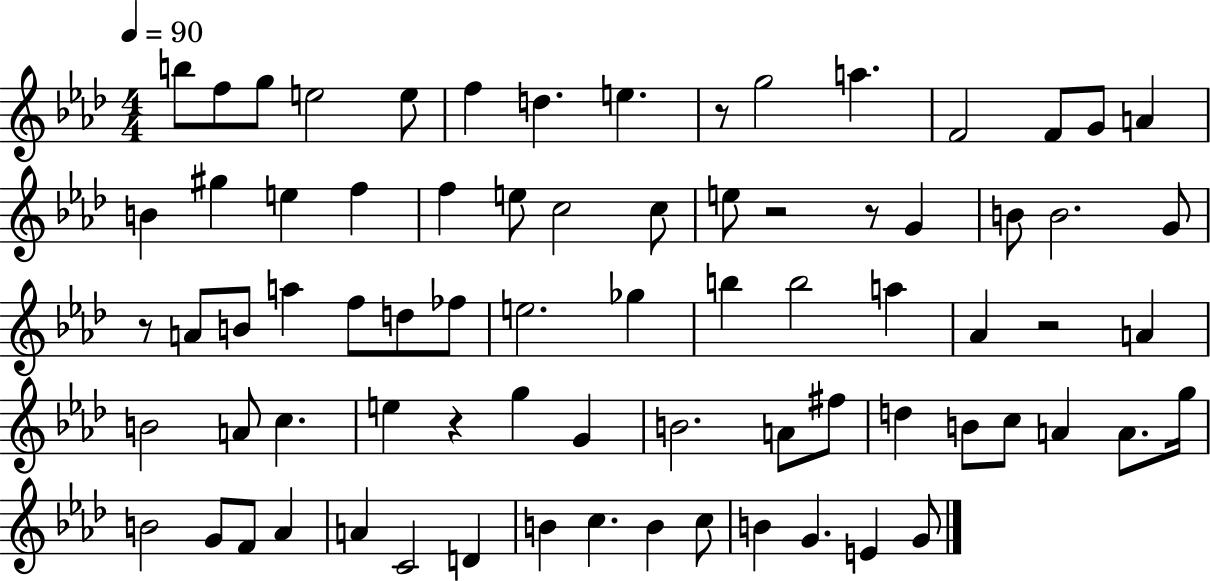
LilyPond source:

{
  \clef treble
  \numericTimeSignature
  \time 4/4
  \key aes \major
  \tempo 4 = 90
  b''8 f''8 g''8 e''2 e''8 | f''4 d''4. e''4. | r8 g''2 a''4. | f'2 f'8 g'8 a'4 | \break b'4 gis''4 e''4 f''4 | f''4 e''8 c''2 c''8 | e''8 r2 r8 g'4 | b'8 b'2. g'8 | \break r8 a'8 b'8 a''4 f''8 d''8 fes''8 | e''2. ges''4 | b''4 b''2 a''4 | aes'4 r2 a'4 | \break b'2 a'8 c''4. | e''4 r4 g''4 g'4 | b'2. a'8 fis''8 | d''4 b'8 c''8 a'4 a'8. g''16 | \break b'2 g'8 f'8 aes'4 | a'4 c'2 d'4 | b'4 c''4. b'4 c''8 | b'4 g'4. e'4 g'8 | \break \bar "|."
}